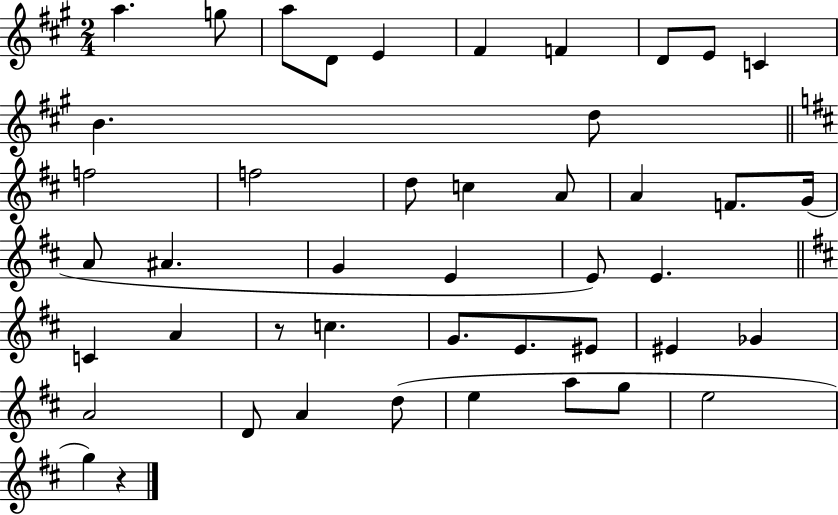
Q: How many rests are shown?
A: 2